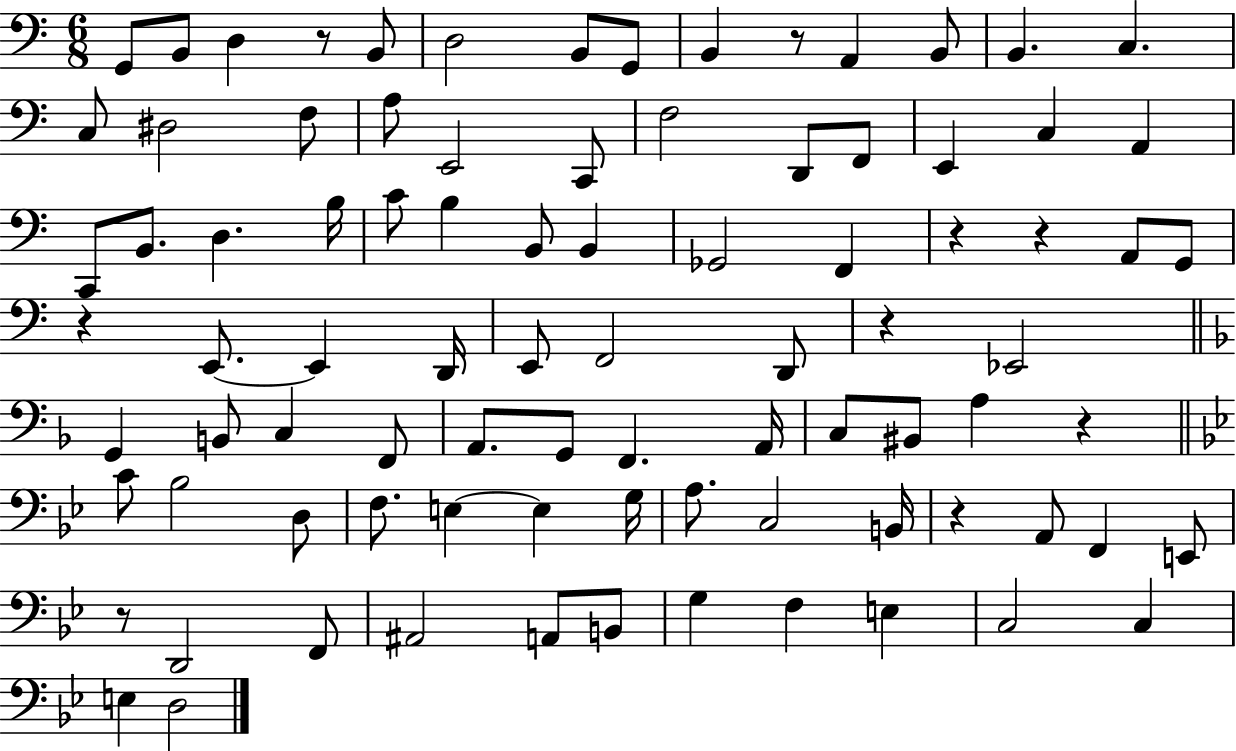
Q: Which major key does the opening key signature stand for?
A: C major